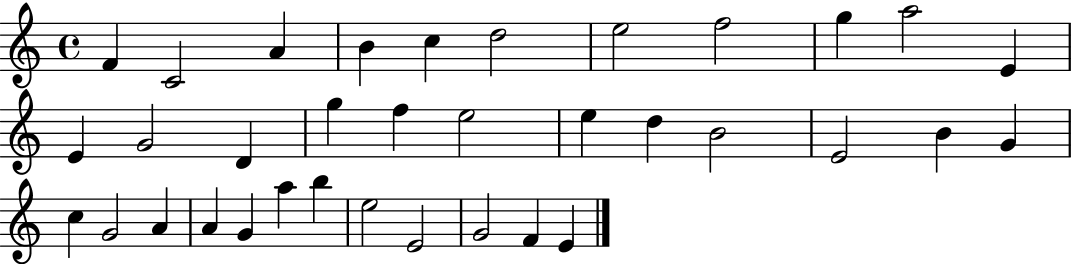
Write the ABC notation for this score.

X:1
T:
M:C
L:1/8
K:C
F2 C4 A2 | B2 c2 d4 | e4 f4 | g2 a4 E2 |
E2 G4 D2 | g2 f2 e4 | e2 d2 B4 | E4 B2 G2 |
c2 G4 A2 | A2 G2 a2 b2 | e4 E4 | G4 F2 E2 |]